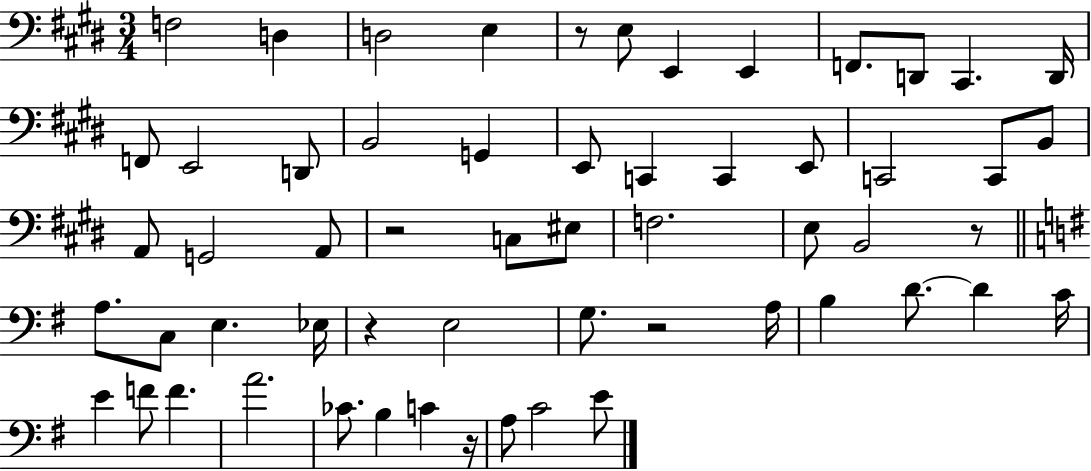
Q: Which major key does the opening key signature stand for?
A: E major